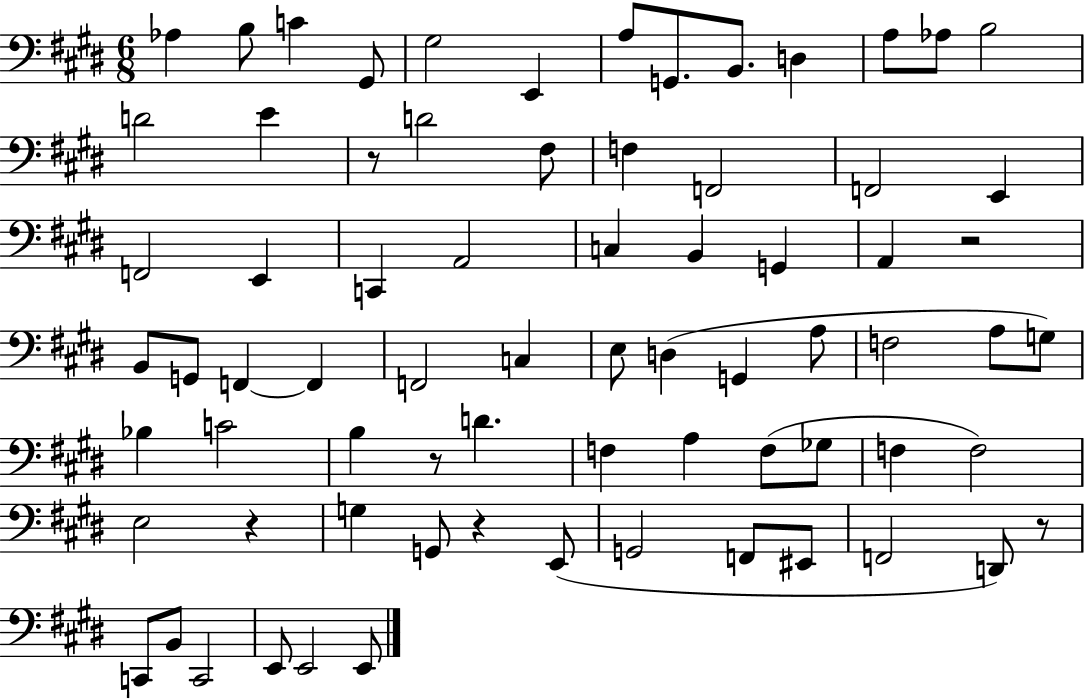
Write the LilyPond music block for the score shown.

{
  \clef bass
  \numericTimeSignature
  \time 6/8
  \key e \major
  aes4 b8 c'4 gis,8 | gis2 e,4 | a8 g,8. b,8. d4 | a8 aes8 b2 | \break d'2 e'4 | r8 d'2 fis8 | f4 f,2 | f,2 e,4 | \break f,2 e,4 | c,4 a,2 | c4 b,4 g,4 | a,4 r2 | \break b,8 g,8 f,4~ f,4 | f,2 c4 | e8 d4( g,4 a8 | f2 a8 g8) | \break bes4 c'2 | b4 r8 d'4. | f4 a4 f8( ges8 | f4 f2) | \break e2 r4 | g4 g,8 r4 e,8( | g,2 f,8 eis,8 | f,2 d,8) r8 | \break c,8 b,8 c,2 | e,8 e,2 e,8 | \bar "|."
}